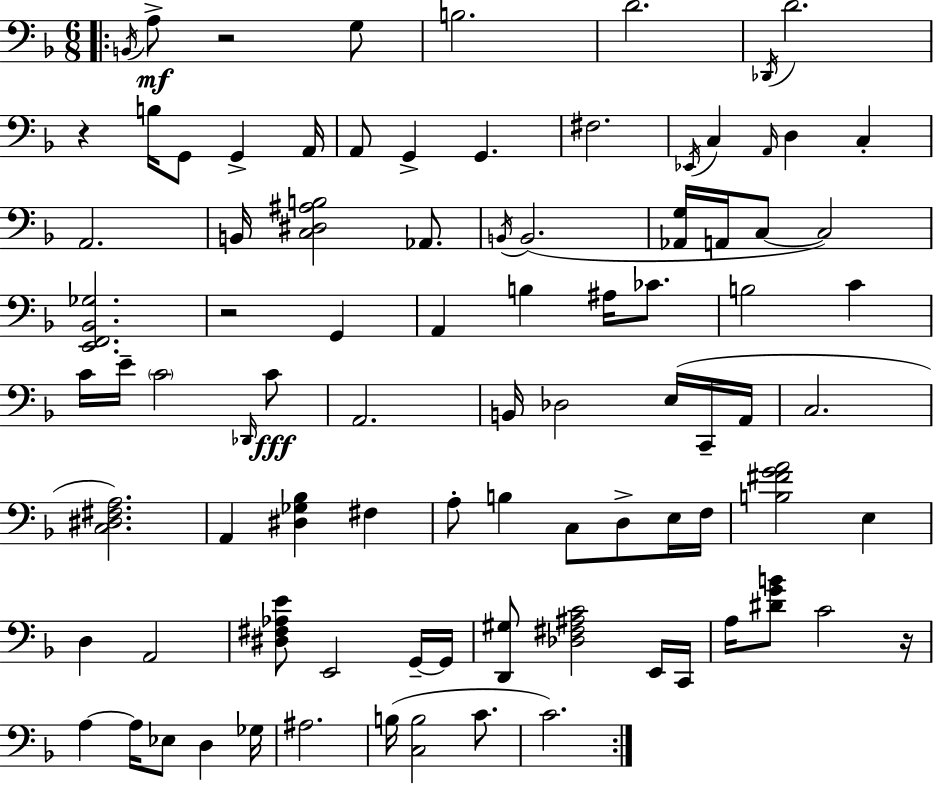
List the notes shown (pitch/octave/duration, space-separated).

{B2/s} A3/e R/h G3/e B3/h. D4/h. {Db2/s} D4/h. R/q B3/s G2/e G2/q A2/s A2/e G2/q G2/q. F#3/h. {Eb2/s} C3/q {A2/s} D3/q C3/q A2/h. B2/s [C3,D#3,A#3,B3]/h Ab2/e. {B2/s} B2/h. [Ab2,G3]/s A2/s C3/e C3/h [E2,F2,Bb2,Gb3]/h. R/h G2/q A2/q B3/q A#3/s Cb4/e. B3/h C4/q C4/s E4/s C4/h {Db2/s} C4/e A2/h. B2/s Db3/h E3/s C2/s A2/s C3/h. [C3,D#3,F#3,A3]/h. A2/q [D#3,Gb3,Bb3]/q F#3/q A3/e B3/q C3/e D3/e E3/s F3/s [B3,F#4,G4,A4]/h E3/q D3/q A2/h [D#3,F#3,Ab3,E4]/e E2/h G2/s G2/s [D2,G#3]/e [Db3,F#3,A#3,C4]/h E2/s C2/s A3/s [D#4,G4,B4]/e C4/h R/s A3/q A3/s Eb3/e D3/q Gb3/s A#3/h. B3/s [C3,B3]/h C4/e. C4/h.